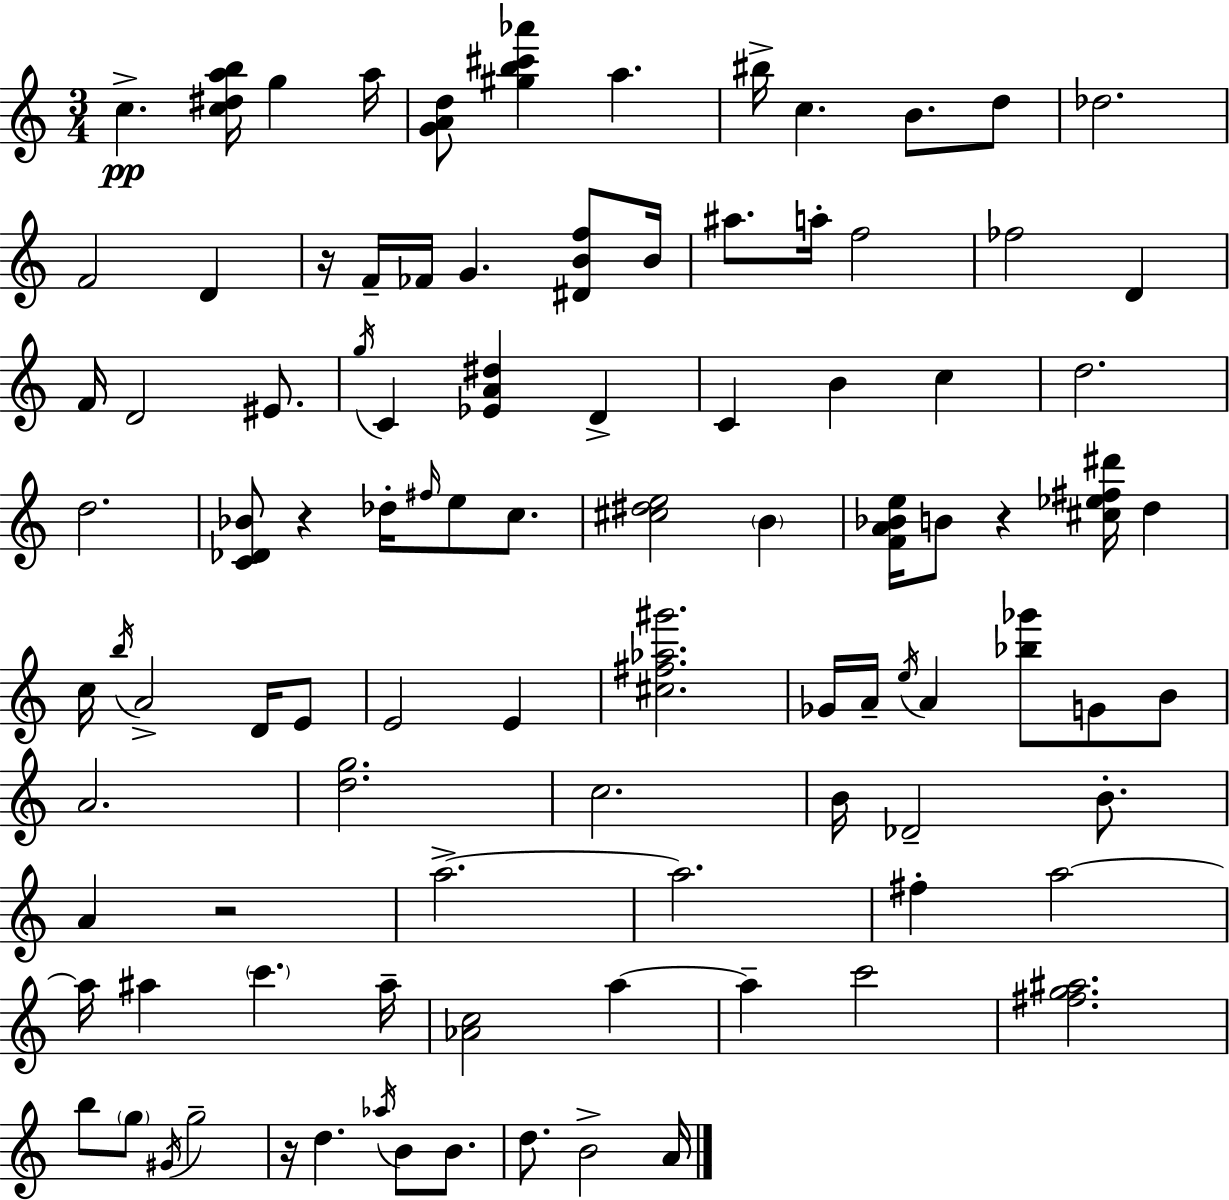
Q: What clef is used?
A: treble